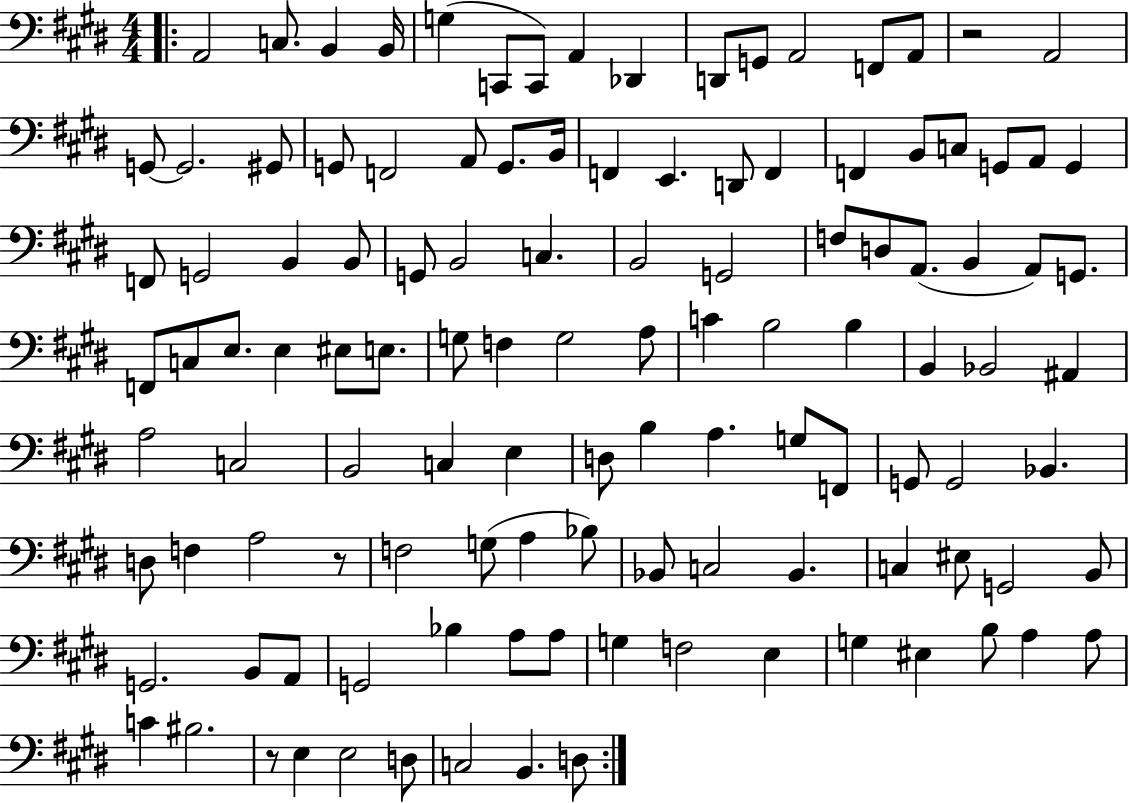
A2/h C3/e. B2/q B2/s G3/q C2/e C2/e A2/q Db2/q D2/e G2/e A2/h F2/e A2/e R/h A2/h G2/e G2/h. G#2/e G2/e F2/h A2/e G2/e. B2/s F2/q E2/q. D2/e F2/q F2/q B2/e C3/e G2/e A2/e G2/q F2/e G2/h B2/q B2/e G2/e B2/h C3/q. B2/h G2/h F3/e D3/e A2/e. B2/q A2/e G2/e. F2/e C3/e E3/e. E3/q E#3/e E3/e. G3/e F3/q G3/h A3/e C4/q B3/h B3/q B2/q Bb2/h A#2/q A3/h C3/h B2/h C3/q E3/q D3/e B3/q A3/q. G3/e F2/e G2/e G2/h Bb2/q. D3/e F3/q A3/h R/e F3/h G3/e A3/q Bb3/e Bb2/e C3/h Bb2/q. C3/q E#3/e G2/h B2/e G2/h. B2/e A2/e G2/h Bb3/q A3/e A3/e G3/q F3/h E3/q G3/q E#3/q B3/e A3/q A3/e C4/q B#3/h. R/e E3/q E3/h D3/e C3/h B2/q. D3/e